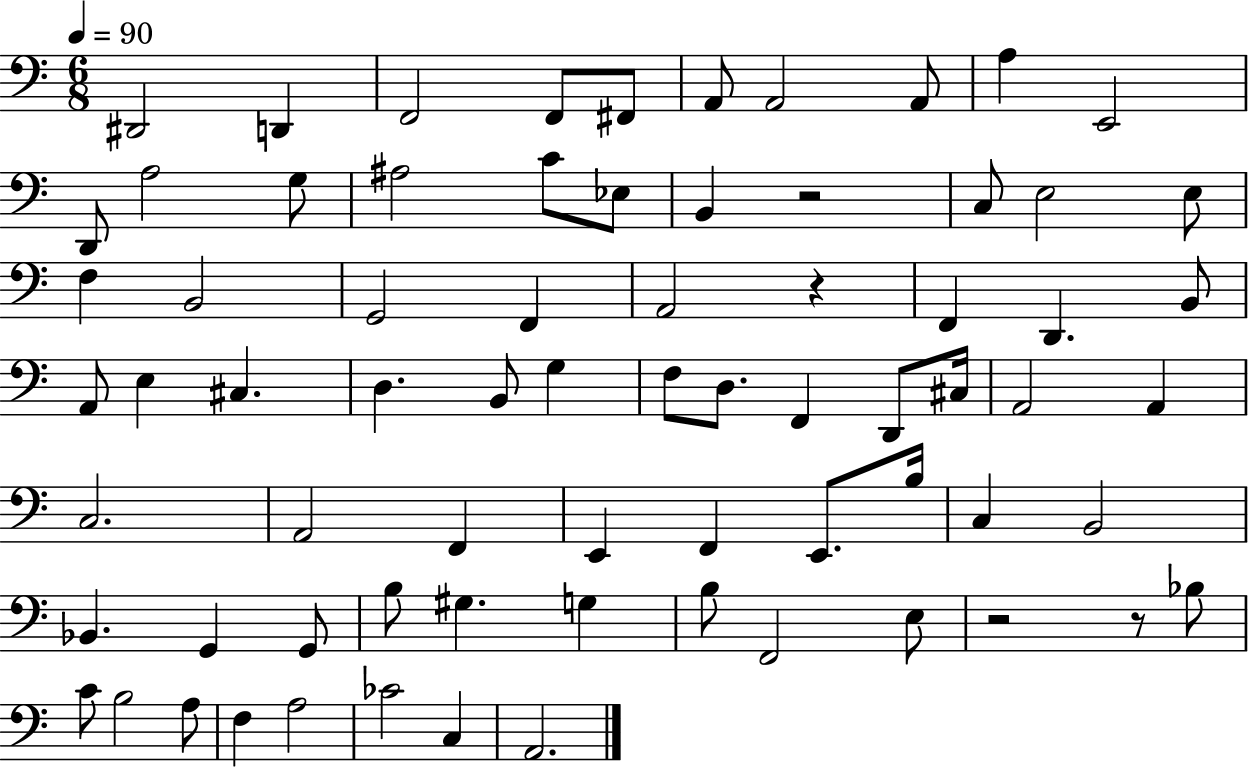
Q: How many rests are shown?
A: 4